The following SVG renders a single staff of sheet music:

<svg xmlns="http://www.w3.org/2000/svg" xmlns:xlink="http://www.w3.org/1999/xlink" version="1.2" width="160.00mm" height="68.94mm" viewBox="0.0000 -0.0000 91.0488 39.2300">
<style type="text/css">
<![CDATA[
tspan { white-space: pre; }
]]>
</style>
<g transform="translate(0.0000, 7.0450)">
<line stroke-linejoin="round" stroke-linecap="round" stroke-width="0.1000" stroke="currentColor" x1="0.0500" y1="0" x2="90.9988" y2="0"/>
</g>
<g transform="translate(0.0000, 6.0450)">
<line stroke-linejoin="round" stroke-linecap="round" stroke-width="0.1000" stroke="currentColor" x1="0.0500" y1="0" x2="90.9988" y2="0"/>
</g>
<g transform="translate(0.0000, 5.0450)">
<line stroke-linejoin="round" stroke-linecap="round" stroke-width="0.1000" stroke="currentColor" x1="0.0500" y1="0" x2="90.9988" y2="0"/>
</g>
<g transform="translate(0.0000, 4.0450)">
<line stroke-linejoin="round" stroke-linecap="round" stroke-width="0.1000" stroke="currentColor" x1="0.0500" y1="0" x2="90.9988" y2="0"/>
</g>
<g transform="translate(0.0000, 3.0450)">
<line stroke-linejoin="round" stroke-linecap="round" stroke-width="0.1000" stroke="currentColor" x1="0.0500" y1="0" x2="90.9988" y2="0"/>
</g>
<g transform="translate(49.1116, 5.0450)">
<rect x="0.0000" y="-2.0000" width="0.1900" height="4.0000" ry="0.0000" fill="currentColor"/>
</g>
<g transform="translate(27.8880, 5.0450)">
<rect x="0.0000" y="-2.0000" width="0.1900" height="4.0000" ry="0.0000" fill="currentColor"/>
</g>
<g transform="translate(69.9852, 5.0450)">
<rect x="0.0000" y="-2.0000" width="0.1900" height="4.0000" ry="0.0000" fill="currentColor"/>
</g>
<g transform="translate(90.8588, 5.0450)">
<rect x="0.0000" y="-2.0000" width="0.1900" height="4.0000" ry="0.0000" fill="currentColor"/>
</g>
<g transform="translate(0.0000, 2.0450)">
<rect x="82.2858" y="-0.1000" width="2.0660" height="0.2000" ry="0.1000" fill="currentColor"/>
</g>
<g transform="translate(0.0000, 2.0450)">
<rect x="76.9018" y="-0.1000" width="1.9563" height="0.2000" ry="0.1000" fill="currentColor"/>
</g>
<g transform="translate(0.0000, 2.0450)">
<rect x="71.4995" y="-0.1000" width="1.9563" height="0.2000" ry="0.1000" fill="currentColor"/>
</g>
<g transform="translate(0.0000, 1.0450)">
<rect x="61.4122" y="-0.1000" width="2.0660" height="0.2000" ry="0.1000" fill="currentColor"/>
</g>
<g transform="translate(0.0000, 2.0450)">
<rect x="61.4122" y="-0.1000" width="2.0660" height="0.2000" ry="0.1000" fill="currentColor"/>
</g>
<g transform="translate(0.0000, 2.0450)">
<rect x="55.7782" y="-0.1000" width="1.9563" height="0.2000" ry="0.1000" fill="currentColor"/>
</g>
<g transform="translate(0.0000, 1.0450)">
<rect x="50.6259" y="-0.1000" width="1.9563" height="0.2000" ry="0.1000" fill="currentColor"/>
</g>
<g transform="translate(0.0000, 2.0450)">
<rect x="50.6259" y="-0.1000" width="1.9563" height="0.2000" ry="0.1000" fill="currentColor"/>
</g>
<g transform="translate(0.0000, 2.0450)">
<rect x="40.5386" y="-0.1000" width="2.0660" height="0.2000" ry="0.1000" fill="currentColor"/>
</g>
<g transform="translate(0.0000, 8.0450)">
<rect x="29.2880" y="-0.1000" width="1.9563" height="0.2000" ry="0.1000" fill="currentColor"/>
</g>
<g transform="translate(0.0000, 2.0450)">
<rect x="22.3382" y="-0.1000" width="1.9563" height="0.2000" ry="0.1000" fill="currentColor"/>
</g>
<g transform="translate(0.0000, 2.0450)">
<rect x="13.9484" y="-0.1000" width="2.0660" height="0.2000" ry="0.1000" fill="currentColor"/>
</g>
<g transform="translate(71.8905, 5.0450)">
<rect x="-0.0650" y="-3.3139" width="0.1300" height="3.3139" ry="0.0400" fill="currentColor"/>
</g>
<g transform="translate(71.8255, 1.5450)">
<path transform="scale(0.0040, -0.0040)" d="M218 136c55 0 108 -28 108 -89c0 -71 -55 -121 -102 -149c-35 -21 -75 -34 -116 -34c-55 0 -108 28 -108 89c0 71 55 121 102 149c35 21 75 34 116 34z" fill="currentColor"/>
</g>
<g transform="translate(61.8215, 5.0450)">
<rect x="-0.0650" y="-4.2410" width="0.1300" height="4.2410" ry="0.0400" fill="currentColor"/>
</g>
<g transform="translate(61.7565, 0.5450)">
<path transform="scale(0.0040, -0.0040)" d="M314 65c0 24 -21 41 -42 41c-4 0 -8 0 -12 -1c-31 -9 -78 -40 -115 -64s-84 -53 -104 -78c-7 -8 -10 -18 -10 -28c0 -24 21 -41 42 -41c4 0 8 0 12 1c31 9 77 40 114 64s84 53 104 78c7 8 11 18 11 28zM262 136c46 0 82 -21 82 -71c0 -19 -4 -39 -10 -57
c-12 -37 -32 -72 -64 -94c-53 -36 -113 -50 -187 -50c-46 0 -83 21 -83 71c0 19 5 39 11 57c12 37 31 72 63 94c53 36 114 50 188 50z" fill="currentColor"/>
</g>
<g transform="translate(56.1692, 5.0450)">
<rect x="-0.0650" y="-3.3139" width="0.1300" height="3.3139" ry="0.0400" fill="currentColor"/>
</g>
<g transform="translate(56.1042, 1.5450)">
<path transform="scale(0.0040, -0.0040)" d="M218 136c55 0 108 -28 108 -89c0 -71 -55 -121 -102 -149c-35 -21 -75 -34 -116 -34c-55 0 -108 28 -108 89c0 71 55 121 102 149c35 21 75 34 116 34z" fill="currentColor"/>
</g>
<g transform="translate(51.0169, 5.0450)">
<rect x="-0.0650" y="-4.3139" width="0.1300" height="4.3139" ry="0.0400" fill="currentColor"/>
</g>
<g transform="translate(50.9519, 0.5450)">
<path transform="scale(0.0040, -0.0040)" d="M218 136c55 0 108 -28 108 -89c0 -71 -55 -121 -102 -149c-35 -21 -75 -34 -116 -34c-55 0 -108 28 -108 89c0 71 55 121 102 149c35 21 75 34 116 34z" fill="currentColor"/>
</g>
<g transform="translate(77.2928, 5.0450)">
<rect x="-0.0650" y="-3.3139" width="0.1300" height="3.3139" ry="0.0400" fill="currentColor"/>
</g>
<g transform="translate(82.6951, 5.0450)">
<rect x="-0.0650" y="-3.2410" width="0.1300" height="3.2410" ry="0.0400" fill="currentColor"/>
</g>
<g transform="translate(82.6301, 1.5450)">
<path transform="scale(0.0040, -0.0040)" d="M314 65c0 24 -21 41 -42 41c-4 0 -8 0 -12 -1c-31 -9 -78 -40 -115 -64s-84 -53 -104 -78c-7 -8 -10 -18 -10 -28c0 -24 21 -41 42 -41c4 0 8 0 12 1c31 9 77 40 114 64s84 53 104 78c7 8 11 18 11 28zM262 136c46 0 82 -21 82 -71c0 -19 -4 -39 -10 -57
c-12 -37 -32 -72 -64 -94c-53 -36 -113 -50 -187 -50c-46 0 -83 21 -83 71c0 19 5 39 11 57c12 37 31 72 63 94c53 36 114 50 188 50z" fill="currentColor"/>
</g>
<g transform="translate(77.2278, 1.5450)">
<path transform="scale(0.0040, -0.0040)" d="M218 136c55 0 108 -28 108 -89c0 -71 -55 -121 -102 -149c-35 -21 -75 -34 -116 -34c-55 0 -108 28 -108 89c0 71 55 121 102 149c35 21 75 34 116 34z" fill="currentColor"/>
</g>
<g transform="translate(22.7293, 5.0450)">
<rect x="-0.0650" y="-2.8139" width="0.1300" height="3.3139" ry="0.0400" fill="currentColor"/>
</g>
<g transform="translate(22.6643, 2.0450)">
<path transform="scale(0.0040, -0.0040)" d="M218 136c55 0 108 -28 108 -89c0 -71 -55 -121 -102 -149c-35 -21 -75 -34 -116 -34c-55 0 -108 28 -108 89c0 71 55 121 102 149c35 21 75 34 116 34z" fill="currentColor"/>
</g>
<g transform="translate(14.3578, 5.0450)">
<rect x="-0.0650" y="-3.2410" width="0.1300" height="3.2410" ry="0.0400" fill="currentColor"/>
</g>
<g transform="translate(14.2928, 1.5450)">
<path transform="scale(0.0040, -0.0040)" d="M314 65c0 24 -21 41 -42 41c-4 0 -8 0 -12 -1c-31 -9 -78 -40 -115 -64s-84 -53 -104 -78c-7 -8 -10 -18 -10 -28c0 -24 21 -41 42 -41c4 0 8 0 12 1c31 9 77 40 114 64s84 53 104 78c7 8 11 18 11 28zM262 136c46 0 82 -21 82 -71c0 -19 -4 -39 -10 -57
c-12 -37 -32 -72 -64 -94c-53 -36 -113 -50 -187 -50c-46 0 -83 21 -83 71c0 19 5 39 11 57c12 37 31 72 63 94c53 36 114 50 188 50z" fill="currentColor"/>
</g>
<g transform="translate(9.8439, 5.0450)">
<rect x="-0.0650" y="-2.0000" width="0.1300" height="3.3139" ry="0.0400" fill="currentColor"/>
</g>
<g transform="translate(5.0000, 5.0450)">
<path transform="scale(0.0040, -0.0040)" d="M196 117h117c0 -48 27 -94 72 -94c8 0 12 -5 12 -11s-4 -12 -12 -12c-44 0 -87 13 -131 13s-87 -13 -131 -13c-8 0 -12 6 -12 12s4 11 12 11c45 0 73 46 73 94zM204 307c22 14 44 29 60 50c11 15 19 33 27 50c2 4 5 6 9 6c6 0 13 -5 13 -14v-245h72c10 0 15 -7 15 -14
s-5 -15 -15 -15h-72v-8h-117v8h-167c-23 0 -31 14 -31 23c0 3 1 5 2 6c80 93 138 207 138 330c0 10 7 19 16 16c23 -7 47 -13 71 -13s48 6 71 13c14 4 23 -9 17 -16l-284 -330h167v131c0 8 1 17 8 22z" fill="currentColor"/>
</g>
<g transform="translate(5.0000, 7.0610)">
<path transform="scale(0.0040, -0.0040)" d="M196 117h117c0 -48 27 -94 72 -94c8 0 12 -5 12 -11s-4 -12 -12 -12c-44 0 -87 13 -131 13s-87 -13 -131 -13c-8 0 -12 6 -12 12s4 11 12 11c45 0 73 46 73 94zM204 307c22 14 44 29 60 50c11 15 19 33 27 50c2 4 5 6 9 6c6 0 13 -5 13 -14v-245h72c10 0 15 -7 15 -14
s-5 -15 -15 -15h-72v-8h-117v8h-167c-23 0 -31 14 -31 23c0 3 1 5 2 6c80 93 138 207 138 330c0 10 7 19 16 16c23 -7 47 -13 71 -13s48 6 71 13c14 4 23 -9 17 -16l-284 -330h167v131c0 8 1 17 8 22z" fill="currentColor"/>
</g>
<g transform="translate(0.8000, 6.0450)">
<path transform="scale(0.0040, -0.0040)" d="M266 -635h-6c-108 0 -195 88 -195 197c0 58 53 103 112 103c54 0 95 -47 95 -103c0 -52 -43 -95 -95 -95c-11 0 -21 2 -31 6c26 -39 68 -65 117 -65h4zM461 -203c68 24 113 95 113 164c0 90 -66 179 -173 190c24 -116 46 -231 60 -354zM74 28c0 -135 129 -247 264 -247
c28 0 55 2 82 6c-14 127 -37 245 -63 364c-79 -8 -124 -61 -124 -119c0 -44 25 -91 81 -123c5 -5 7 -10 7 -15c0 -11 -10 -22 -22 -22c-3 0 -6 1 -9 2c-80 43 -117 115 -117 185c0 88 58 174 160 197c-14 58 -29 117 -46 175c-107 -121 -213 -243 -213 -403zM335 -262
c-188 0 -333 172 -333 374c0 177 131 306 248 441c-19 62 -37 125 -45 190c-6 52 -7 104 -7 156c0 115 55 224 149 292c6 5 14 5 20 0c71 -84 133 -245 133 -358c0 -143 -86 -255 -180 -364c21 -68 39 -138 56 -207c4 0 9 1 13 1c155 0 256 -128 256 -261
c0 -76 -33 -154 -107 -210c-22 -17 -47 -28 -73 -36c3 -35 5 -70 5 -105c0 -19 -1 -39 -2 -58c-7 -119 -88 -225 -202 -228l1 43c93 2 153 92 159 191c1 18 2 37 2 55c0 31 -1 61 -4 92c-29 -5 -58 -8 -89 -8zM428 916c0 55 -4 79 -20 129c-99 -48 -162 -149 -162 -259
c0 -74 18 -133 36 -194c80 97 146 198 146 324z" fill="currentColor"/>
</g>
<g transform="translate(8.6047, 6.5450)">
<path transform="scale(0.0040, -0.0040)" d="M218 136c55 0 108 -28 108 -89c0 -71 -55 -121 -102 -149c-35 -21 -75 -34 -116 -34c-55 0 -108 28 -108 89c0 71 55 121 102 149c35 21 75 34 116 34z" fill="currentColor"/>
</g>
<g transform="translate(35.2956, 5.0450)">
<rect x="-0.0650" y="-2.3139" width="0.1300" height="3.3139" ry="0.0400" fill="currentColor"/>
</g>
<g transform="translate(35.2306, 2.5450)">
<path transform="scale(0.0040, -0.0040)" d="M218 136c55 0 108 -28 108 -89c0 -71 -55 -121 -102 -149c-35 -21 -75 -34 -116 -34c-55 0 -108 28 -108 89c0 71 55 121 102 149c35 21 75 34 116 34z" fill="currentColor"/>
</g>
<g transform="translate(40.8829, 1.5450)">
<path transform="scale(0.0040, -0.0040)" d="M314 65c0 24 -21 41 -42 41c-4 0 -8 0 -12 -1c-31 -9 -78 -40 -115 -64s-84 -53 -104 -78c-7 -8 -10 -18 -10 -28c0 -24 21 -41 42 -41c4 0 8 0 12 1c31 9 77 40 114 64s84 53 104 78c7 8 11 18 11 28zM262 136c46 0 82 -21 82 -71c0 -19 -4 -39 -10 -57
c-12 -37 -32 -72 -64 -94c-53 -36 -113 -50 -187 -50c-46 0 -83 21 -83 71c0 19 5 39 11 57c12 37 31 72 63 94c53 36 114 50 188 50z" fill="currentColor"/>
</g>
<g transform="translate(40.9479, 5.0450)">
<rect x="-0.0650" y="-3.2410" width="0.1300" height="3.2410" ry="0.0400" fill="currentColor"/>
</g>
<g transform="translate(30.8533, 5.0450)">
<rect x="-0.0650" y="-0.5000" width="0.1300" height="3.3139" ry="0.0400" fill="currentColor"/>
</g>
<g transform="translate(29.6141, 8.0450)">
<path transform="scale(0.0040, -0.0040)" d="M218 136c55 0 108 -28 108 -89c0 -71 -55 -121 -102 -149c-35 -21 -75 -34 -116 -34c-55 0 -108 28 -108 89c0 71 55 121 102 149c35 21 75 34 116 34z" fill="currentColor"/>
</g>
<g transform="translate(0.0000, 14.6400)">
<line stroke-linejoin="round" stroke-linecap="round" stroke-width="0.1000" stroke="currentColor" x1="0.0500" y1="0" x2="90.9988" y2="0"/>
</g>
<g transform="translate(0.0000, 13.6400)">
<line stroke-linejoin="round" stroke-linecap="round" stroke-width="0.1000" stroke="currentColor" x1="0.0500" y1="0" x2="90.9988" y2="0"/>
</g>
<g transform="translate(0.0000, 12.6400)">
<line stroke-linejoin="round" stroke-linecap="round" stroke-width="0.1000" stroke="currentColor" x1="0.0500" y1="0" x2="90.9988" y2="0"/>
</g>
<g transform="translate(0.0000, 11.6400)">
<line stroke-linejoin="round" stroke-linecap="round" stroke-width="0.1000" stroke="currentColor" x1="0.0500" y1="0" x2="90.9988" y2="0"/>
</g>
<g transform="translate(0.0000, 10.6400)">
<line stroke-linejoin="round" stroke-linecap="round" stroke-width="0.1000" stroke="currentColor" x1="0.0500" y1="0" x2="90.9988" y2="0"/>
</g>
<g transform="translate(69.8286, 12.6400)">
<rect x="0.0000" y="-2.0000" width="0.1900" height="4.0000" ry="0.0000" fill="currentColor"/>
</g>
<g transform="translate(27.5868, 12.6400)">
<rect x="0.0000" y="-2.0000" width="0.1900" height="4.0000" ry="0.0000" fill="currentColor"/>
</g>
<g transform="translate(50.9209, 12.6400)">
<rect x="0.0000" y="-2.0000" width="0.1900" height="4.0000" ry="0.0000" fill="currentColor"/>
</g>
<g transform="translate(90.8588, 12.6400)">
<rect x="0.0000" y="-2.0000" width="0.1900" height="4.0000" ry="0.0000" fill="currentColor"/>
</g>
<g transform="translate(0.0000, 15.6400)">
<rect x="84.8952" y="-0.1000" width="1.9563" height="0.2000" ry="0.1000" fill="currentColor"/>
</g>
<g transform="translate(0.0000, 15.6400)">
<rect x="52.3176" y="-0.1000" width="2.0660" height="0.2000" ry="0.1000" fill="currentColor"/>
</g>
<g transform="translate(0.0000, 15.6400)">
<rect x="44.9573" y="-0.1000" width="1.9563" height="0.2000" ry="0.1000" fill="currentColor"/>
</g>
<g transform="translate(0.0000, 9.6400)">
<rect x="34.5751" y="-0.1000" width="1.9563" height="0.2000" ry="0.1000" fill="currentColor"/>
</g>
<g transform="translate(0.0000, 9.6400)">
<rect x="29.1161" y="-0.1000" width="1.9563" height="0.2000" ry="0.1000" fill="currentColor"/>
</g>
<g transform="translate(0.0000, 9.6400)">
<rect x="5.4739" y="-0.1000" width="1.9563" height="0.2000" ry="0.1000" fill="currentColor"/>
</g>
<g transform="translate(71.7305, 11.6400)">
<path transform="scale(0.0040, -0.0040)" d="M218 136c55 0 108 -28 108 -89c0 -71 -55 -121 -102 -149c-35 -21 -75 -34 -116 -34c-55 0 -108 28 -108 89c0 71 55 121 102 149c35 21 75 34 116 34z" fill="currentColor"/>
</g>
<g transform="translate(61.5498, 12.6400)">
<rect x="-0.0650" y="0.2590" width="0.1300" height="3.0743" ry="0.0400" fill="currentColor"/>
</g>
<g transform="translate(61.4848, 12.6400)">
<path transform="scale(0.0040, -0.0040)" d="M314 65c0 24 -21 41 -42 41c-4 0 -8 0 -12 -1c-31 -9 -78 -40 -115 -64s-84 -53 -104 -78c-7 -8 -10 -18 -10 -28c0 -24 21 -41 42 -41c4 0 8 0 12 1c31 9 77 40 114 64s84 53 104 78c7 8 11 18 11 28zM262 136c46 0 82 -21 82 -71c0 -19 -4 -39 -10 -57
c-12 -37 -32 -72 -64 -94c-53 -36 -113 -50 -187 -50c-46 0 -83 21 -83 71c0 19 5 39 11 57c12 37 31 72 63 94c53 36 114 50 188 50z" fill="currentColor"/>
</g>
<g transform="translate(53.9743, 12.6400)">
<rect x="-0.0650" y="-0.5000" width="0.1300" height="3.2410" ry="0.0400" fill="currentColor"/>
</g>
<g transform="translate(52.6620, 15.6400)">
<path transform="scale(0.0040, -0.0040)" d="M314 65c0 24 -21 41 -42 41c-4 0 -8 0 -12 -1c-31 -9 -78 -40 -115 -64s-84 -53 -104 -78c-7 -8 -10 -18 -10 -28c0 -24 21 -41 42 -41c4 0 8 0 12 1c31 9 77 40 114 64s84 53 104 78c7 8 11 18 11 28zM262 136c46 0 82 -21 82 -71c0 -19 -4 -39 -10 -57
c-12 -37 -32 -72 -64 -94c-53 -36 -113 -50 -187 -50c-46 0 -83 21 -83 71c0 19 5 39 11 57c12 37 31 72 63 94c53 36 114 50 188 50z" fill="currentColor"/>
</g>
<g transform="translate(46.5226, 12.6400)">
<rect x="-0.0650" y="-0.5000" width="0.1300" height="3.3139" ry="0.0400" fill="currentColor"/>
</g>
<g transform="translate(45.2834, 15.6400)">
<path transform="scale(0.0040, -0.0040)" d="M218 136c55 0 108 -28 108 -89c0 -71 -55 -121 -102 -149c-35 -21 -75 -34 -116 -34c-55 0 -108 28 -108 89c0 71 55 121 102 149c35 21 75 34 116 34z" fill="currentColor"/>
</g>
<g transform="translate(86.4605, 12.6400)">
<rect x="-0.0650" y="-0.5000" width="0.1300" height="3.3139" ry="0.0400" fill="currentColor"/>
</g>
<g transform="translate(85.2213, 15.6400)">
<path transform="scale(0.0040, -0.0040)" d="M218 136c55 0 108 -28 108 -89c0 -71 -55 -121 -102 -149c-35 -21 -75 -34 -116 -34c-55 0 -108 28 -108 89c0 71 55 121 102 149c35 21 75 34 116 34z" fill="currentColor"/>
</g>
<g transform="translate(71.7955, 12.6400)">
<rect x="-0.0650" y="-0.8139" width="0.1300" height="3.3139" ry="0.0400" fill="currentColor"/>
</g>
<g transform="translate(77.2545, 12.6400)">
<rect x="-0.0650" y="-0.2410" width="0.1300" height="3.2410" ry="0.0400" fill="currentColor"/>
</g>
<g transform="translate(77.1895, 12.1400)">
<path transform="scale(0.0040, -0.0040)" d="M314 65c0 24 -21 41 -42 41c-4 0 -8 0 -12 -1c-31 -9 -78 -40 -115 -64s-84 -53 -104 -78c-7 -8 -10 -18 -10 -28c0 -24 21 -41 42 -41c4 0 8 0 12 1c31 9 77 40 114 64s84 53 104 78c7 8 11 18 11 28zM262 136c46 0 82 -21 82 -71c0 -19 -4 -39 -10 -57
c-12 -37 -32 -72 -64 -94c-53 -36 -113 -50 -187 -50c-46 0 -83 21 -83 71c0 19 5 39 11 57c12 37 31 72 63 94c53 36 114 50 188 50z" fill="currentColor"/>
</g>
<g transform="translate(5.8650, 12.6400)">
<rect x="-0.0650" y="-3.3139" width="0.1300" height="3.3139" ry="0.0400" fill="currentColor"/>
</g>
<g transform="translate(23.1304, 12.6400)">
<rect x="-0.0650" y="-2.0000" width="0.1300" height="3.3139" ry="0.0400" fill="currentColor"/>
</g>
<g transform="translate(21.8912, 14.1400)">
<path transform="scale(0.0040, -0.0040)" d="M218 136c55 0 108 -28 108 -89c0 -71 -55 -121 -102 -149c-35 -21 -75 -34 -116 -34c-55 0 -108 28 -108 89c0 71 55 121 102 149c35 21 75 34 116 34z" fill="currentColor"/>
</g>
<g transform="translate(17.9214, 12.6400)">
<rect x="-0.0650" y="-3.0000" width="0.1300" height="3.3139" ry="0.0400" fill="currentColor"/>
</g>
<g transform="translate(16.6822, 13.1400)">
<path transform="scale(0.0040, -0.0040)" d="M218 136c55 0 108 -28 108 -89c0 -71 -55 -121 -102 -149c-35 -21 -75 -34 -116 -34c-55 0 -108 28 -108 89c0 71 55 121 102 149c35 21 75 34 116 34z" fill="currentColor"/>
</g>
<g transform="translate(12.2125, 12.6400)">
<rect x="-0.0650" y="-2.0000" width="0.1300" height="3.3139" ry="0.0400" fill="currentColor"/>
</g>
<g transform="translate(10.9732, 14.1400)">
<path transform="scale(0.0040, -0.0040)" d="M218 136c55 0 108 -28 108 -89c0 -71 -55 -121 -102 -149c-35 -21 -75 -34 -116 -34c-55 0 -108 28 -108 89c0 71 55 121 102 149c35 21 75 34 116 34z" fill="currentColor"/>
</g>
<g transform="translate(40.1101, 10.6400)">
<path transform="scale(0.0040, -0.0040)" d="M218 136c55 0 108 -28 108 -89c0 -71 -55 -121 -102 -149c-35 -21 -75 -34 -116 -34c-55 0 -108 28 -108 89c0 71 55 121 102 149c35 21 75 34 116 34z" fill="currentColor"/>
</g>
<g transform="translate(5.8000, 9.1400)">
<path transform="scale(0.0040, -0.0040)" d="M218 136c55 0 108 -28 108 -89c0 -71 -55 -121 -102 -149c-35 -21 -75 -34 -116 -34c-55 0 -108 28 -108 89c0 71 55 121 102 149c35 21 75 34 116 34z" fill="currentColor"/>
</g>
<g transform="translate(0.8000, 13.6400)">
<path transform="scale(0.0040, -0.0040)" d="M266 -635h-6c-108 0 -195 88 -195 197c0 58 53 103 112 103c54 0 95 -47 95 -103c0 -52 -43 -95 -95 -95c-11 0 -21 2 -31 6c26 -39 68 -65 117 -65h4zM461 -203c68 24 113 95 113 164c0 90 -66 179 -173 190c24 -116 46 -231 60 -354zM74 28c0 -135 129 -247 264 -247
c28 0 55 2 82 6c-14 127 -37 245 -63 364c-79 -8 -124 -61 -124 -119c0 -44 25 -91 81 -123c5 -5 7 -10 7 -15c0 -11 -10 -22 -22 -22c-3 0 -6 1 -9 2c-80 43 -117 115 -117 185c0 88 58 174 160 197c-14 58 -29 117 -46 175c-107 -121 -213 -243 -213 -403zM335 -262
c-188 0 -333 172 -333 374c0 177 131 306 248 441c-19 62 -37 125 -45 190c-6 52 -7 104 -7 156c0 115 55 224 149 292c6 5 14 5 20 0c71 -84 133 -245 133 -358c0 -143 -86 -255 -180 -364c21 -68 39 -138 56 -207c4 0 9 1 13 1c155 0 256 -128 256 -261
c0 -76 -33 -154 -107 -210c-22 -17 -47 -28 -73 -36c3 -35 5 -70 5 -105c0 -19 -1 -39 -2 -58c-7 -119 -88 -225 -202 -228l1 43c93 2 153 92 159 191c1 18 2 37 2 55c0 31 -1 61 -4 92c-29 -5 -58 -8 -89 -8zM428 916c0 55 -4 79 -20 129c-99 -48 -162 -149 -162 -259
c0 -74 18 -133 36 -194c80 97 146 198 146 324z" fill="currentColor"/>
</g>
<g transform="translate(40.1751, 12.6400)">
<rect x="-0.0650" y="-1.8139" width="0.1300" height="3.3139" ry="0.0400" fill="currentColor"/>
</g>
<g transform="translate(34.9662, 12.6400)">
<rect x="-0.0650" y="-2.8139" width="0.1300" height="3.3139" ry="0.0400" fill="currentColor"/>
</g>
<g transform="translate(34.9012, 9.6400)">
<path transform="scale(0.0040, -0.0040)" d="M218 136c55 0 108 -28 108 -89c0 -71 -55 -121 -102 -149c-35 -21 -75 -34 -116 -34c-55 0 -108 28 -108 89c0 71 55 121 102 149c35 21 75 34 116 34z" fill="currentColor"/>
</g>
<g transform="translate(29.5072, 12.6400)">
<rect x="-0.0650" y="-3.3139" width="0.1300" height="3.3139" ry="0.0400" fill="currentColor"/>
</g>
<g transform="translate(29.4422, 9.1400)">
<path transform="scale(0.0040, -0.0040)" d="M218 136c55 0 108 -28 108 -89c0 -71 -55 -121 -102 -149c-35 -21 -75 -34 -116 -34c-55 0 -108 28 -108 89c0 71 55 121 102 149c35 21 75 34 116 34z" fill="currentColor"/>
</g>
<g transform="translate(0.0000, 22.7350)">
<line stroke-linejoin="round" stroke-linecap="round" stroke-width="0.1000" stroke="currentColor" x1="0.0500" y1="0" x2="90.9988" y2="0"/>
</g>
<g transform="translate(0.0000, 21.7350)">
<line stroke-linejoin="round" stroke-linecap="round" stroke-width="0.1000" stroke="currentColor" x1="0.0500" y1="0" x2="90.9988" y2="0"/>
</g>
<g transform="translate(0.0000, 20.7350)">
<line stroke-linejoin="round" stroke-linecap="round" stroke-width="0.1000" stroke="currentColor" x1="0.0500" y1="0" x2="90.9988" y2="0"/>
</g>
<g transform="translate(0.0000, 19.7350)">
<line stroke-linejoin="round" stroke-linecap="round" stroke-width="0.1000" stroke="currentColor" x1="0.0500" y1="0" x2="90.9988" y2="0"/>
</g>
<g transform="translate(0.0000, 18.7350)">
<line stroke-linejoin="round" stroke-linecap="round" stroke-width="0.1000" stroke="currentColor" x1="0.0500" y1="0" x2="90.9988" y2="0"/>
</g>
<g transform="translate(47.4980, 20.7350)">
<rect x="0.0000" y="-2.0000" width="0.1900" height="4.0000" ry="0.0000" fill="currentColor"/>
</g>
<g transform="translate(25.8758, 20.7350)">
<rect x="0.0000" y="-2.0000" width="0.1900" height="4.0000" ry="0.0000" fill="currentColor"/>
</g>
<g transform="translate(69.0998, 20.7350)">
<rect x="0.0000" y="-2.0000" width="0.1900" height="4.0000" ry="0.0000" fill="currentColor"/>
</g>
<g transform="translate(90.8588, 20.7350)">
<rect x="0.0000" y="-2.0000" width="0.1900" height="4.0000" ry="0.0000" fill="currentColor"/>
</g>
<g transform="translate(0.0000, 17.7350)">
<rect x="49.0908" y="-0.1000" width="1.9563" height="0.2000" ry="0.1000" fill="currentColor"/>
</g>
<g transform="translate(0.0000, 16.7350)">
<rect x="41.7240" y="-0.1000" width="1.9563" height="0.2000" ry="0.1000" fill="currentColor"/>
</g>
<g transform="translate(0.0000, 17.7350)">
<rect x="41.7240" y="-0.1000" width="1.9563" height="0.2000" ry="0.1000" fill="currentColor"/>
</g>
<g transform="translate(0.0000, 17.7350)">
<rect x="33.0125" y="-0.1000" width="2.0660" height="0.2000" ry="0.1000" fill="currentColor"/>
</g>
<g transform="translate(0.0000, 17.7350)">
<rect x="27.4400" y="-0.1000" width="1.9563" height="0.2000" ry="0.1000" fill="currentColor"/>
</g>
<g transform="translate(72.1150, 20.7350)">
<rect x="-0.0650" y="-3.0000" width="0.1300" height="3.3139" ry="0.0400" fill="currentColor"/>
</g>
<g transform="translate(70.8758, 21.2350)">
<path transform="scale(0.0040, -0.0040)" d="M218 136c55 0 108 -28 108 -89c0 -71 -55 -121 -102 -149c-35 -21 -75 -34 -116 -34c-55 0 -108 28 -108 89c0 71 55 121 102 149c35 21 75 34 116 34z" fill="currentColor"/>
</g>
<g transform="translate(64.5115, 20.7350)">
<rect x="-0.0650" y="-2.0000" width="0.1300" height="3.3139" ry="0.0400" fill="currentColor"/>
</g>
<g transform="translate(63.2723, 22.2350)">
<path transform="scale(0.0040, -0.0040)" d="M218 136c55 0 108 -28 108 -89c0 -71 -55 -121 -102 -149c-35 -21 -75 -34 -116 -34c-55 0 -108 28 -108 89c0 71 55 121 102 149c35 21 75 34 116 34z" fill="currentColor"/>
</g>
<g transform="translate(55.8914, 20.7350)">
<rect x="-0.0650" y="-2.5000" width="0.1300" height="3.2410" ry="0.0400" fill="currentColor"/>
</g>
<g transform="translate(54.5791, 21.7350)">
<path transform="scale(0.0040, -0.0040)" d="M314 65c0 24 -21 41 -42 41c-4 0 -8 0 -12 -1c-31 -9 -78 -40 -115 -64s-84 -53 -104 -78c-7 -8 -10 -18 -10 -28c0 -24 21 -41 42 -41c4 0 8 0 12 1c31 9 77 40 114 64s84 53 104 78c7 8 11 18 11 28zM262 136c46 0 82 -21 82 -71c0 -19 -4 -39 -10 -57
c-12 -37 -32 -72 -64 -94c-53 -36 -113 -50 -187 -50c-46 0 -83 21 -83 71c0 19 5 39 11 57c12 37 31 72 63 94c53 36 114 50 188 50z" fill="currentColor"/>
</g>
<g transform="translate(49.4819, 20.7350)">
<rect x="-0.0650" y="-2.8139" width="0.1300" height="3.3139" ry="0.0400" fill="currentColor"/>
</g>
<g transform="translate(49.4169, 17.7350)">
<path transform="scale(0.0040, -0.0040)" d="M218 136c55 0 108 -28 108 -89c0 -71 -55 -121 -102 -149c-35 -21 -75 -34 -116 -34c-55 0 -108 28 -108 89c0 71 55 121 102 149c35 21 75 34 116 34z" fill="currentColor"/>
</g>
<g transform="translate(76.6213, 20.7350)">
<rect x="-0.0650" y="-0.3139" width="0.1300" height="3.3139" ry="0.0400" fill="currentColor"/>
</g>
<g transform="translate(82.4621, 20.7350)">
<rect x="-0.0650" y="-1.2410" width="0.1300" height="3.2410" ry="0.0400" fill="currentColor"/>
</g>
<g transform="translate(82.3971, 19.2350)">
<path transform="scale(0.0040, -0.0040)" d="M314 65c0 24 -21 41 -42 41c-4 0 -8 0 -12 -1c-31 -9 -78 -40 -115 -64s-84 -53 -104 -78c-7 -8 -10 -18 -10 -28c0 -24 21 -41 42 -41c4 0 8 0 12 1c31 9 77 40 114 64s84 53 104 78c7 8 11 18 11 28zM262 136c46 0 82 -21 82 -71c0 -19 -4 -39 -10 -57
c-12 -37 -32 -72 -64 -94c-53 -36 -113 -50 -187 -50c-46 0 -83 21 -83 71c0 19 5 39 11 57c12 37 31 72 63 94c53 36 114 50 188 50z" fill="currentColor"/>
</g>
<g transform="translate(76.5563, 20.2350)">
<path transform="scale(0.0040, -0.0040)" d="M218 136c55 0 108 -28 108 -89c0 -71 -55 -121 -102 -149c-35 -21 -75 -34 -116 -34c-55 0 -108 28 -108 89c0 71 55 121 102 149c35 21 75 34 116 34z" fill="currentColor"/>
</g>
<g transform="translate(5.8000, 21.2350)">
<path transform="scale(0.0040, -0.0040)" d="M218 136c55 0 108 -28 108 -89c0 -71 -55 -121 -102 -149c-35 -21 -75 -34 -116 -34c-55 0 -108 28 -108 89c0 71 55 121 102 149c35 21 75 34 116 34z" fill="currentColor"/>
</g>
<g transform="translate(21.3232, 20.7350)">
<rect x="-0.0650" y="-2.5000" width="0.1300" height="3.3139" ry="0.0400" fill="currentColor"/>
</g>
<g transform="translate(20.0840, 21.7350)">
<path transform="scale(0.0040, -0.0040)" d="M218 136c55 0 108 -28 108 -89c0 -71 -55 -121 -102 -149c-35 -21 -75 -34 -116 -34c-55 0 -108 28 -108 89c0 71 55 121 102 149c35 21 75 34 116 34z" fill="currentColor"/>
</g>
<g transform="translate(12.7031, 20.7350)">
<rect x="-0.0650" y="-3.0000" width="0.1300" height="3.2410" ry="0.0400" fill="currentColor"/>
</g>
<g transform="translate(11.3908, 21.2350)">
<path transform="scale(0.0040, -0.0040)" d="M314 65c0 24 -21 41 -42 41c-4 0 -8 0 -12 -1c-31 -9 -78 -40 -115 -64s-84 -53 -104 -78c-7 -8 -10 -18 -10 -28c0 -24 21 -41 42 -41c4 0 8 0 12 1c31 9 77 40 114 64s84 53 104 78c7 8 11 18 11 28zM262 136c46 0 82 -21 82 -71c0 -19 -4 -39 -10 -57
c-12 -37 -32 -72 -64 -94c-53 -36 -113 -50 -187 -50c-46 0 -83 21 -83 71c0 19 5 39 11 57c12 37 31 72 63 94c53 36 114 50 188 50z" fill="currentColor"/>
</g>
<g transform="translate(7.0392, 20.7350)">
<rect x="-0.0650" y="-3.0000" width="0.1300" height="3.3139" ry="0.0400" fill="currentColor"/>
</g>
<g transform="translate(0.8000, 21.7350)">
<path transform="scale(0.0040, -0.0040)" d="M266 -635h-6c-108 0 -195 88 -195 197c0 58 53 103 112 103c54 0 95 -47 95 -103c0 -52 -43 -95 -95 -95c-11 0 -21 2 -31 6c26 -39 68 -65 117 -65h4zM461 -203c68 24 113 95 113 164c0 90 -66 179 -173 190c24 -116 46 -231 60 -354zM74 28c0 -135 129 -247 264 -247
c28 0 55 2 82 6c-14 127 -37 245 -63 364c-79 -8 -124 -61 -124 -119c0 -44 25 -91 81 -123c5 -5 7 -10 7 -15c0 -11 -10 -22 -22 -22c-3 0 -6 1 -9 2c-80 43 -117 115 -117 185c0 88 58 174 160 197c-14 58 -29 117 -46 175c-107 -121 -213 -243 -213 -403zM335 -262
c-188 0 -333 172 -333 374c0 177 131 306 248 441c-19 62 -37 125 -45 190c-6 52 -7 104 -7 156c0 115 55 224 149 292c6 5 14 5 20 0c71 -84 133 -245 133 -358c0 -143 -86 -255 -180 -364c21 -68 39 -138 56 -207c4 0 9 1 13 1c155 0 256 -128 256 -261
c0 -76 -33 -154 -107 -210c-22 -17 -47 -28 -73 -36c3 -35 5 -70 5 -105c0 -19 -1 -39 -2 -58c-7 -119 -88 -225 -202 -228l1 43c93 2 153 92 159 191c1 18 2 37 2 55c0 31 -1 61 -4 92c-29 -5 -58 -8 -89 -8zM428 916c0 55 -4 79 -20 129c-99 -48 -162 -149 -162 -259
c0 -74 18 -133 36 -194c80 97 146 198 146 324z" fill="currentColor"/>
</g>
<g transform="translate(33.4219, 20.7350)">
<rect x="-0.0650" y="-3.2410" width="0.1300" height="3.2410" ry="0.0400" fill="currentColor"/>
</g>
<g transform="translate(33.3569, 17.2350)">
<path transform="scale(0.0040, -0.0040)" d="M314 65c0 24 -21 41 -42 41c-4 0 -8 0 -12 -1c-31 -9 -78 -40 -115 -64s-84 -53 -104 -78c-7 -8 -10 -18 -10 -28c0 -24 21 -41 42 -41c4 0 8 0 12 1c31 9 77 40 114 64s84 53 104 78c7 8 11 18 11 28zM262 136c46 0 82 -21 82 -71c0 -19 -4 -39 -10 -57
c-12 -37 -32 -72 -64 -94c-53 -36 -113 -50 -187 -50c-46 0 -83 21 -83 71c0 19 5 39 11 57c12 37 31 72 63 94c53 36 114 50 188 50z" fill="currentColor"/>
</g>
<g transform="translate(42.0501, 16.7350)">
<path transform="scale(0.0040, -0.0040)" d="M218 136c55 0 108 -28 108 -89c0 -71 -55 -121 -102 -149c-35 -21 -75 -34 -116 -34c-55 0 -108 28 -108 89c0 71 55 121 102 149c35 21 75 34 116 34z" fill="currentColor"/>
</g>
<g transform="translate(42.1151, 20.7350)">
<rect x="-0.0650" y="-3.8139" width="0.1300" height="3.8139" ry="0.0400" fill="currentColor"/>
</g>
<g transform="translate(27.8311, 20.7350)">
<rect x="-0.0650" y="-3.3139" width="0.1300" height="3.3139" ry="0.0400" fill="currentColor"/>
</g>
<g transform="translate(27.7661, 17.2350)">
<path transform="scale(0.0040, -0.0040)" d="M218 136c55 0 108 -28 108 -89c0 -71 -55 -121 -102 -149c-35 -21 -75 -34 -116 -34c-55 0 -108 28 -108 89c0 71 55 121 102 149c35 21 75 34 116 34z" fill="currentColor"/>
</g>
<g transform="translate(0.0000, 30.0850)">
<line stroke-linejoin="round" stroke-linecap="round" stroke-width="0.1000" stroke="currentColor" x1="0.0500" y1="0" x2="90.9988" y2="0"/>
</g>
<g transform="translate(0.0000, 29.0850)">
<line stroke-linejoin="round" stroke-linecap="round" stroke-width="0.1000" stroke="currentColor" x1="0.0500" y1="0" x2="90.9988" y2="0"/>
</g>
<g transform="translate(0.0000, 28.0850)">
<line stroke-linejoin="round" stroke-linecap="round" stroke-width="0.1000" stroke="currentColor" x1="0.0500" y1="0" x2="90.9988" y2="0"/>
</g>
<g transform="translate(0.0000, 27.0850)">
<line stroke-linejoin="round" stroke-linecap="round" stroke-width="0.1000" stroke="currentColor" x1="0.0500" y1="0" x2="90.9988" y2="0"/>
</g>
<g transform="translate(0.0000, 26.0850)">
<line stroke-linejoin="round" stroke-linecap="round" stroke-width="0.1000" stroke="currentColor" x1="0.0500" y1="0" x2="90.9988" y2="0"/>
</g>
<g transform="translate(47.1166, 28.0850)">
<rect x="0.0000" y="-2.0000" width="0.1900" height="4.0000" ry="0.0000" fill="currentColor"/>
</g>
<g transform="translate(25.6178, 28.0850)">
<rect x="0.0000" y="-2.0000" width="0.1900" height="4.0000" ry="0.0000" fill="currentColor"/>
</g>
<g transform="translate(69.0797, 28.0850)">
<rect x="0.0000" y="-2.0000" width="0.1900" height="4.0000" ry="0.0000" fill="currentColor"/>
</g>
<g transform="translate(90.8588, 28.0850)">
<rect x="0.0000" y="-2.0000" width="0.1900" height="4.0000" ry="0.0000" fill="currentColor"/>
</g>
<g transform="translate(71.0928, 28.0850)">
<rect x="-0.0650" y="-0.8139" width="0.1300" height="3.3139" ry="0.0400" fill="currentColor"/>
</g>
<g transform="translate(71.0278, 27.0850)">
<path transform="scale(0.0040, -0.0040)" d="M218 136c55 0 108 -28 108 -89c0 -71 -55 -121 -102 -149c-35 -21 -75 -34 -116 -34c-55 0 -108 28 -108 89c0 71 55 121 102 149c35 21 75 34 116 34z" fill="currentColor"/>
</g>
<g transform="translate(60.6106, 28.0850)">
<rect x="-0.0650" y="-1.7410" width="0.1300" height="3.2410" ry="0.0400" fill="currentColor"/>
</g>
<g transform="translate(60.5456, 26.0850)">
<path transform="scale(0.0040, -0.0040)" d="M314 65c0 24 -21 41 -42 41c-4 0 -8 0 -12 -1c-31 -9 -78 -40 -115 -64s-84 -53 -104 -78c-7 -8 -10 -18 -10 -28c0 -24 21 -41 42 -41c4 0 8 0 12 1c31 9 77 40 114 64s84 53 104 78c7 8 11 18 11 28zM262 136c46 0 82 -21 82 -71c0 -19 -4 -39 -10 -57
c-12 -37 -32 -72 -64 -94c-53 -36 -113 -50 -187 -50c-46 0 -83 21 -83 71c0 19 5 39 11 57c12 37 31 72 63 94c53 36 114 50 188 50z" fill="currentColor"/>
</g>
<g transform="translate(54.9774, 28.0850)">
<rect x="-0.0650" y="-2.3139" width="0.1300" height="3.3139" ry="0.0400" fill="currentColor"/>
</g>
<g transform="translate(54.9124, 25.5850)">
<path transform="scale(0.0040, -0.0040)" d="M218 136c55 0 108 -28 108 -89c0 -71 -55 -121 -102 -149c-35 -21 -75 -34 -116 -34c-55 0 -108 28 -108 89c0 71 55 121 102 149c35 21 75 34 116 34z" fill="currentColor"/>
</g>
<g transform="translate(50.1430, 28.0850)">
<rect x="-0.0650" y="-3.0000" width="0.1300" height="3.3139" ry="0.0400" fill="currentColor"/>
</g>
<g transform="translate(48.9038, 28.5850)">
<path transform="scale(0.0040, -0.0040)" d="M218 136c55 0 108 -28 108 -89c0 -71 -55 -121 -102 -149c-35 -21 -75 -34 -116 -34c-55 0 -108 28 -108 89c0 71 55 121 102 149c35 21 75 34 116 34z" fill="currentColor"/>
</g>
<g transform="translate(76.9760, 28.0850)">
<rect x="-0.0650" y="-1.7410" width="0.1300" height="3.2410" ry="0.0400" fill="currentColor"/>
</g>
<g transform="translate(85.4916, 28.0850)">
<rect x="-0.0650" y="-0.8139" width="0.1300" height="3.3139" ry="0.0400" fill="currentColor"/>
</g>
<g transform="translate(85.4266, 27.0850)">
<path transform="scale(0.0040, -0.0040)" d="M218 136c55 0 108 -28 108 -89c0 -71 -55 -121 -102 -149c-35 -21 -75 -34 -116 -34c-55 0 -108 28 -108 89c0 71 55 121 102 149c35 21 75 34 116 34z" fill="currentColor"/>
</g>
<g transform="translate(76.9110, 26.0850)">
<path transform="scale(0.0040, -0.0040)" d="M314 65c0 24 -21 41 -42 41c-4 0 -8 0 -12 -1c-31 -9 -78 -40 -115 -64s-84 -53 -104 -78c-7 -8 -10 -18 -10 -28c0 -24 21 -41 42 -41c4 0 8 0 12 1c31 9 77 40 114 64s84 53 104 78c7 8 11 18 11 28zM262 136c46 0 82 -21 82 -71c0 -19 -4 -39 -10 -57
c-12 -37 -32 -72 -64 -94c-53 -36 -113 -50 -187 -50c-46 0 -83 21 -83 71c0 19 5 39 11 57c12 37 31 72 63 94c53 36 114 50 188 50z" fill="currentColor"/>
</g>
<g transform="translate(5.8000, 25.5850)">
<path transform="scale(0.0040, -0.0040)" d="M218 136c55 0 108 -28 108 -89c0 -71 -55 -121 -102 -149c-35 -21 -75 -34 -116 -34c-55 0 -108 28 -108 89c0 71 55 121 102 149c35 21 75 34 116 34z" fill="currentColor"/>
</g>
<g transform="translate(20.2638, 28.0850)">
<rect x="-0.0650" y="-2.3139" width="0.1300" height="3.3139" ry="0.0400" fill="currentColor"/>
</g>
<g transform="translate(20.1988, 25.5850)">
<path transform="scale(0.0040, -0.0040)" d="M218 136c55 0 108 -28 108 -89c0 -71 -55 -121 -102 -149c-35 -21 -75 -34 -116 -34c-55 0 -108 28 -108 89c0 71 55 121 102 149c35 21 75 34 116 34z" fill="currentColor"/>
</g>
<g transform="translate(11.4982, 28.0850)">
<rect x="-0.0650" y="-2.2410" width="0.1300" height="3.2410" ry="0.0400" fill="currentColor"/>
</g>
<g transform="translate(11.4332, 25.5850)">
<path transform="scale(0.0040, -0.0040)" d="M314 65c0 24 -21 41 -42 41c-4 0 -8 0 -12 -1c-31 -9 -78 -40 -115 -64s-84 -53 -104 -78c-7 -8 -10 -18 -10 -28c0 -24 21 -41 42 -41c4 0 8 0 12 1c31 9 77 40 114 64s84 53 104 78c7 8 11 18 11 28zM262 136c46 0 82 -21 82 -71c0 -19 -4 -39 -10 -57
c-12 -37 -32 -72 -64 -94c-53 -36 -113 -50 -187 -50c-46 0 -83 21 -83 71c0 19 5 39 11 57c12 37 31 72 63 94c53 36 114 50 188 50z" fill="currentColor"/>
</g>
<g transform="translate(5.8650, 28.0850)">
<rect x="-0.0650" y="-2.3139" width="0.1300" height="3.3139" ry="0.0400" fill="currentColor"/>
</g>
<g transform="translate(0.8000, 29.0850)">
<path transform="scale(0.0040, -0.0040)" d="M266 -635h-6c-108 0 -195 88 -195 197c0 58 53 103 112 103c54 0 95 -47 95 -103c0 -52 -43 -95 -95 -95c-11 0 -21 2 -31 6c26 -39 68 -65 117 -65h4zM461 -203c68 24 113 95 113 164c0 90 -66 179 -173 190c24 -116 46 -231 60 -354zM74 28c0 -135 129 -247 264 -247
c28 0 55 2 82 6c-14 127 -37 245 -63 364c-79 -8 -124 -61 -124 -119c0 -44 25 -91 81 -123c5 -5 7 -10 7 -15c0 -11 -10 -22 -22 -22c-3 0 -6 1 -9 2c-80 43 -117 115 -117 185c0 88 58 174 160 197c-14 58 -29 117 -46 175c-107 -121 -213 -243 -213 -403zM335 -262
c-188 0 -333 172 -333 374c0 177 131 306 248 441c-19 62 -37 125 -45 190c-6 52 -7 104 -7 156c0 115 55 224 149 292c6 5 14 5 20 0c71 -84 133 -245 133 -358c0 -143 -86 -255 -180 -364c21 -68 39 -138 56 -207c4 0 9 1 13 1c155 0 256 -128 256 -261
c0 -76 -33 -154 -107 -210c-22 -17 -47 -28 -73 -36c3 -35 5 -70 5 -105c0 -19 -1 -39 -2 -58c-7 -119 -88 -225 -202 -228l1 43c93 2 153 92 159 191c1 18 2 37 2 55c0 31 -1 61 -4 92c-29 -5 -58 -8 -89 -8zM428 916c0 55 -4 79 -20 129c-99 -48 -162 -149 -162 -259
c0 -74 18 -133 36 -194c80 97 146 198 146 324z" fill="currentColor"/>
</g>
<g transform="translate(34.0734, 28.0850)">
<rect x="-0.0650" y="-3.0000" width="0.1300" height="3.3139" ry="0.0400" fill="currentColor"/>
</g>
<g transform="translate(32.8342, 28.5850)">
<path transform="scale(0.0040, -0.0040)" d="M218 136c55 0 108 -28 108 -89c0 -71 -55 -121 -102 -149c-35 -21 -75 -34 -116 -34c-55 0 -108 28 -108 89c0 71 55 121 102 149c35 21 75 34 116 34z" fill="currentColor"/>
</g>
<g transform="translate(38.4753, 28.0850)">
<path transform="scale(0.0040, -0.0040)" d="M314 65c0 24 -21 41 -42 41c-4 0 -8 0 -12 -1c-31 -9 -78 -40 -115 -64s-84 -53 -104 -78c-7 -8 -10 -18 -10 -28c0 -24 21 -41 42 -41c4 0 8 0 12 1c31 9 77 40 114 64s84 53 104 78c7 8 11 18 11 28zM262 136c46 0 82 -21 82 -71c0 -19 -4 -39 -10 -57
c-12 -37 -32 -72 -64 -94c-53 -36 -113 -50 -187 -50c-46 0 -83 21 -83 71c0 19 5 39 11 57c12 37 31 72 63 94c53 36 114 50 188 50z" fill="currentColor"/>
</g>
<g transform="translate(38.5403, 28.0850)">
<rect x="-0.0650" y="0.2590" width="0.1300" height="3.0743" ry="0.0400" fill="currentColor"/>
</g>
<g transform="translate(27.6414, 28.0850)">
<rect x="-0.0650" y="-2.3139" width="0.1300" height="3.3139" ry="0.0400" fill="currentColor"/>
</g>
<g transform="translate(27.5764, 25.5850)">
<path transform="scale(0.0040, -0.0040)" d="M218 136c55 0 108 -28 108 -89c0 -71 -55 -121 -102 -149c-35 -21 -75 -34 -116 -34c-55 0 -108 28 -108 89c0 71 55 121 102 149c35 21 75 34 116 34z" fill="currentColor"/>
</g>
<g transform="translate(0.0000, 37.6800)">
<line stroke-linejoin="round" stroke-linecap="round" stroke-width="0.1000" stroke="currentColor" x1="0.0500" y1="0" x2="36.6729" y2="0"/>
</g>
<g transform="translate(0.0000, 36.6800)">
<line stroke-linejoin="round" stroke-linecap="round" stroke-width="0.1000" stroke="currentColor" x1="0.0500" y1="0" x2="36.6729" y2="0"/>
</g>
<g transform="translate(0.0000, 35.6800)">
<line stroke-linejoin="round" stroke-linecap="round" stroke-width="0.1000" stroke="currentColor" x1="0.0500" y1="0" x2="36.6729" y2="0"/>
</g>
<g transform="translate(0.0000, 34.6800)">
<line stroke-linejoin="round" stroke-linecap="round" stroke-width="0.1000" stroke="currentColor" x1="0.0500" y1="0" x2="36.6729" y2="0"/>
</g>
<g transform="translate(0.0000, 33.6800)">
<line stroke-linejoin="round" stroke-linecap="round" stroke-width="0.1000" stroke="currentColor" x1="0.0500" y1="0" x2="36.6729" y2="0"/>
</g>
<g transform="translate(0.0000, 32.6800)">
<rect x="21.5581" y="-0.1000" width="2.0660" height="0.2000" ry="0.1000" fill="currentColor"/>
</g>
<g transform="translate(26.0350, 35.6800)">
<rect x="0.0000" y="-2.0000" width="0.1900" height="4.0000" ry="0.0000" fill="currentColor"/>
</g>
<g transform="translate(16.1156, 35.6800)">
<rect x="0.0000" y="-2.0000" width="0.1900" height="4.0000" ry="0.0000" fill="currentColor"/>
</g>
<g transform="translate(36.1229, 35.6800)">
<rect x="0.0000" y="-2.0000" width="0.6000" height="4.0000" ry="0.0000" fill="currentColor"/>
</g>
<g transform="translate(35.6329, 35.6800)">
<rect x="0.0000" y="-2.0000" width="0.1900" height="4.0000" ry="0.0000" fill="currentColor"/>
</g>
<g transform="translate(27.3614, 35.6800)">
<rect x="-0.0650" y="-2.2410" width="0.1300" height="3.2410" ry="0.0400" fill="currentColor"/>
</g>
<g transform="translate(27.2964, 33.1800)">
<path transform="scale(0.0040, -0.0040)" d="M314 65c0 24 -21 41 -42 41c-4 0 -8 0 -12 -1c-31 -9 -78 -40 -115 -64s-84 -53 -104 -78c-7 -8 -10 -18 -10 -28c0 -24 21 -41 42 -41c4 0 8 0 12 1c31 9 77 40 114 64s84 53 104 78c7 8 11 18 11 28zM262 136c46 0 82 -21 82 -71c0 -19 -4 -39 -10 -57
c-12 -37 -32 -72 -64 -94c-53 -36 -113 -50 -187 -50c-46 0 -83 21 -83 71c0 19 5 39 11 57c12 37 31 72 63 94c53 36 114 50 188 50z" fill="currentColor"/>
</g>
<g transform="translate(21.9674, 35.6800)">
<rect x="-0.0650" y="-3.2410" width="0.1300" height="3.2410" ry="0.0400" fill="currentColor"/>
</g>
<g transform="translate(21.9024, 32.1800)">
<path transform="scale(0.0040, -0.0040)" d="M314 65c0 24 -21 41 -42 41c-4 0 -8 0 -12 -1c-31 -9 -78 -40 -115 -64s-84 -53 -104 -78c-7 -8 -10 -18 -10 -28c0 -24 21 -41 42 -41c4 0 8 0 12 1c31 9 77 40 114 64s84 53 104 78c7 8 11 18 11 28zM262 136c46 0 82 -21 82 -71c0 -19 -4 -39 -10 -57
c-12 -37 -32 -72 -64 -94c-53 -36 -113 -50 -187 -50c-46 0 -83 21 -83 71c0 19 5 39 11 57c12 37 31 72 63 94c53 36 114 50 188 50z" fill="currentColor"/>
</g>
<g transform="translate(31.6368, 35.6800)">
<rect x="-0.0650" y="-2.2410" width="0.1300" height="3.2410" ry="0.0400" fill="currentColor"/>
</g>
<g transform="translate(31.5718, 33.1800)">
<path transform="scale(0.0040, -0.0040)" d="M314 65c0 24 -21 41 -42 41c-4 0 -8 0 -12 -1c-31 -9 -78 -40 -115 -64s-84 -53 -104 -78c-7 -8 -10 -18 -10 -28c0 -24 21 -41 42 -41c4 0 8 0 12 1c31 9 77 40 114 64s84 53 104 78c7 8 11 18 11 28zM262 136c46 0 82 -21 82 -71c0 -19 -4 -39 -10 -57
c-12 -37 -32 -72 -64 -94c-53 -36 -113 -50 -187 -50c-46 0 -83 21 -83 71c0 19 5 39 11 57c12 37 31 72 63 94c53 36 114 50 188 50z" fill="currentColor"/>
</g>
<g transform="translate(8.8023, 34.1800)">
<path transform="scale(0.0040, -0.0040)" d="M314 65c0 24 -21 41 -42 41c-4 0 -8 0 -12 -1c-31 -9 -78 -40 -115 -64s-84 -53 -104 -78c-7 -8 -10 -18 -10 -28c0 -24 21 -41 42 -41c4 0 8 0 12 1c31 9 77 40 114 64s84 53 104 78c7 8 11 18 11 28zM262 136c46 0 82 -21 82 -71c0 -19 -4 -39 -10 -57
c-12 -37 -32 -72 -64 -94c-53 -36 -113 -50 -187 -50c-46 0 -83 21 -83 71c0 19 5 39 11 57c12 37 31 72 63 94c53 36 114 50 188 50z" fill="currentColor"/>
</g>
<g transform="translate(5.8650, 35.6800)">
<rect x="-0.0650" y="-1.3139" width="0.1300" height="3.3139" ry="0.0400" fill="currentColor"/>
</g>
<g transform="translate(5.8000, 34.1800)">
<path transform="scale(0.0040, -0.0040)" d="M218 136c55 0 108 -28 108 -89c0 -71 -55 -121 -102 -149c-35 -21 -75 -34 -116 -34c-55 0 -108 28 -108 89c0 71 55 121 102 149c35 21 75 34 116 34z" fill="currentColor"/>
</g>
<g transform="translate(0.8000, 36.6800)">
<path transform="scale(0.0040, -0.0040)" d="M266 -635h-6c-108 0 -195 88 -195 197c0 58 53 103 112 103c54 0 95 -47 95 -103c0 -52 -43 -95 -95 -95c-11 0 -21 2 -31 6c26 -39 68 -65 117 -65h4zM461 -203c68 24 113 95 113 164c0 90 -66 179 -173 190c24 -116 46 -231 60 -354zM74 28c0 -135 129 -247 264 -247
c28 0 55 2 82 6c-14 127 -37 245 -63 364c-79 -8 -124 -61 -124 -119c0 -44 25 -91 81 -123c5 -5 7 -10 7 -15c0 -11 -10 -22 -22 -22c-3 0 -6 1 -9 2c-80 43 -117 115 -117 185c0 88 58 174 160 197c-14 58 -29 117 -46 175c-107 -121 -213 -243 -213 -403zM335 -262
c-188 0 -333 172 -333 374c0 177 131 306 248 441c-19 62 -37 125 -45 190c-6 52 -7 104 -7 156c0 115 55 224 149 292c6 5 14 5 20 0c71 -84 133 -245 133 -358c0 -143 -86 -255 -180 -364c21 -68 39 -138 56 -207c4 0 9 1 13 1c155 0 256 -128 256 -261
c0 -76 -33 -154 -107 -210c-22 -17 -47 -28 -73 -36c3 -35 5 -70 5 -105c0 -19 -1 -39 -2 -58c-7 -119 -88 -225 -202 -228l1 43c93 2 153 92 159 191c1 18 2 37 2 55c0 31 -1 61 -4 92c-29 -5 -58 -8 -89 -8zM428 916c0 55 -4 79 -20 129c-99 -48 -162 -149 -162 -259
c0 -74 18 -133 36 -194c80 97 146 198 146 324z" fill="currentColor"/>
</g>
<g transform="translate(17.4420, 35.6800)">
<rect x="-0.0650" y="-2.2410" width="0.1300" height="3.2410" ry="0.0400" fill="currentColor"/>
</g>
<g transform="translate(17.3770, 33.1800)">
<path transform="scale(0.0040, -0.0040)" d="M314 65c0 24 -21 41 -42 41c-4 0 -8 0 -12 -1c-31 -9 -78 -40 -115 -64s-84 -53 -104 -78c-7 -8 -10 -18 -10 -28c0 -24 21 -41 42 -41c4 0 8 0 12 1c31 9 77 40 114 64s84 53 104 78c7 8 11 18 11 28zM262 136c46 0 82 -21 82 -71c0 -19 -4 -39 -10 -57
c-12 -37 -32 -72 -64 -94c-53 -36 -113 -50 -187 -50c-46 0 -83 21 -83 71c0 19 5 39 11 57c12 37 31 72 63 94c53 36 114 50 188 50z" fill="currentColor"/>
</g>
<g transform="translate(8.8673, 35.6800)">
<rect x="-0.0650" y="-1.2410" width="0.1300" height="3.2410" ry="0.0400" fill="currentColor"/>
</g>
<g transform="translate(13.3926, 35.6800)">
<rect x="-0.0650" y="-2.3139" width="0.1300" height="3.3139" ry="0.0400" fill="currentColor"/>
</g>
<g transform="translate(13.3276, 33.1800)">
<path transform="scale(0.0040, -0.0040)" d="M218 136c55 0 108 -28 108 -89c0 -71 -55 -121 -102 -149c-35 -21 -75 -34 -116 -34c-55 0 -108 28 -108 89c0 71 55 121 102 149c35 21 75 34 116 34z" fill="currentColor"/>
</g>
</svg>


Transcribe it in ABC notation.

X:1
T:
M:4/4
L:1/8
K:C
F2 b4 a2 | C2 g2 b4 | d'2 b2 d'4 | b2 b2 b4 |
b2 F2 A2 F2 | b2 a2 f2 C2 | C4 B4 | d2 c4 C2 |
A2 A4 G2 | b2 b4 c'2 | a2 G4 F2 | A2 c2 e4 |
g2 g4 g2 | g2 A2 B4 | A2 g2 f4 | d2 f4 d2 |
e2 e4 g2 | g4 b4 | g4 g4 |]